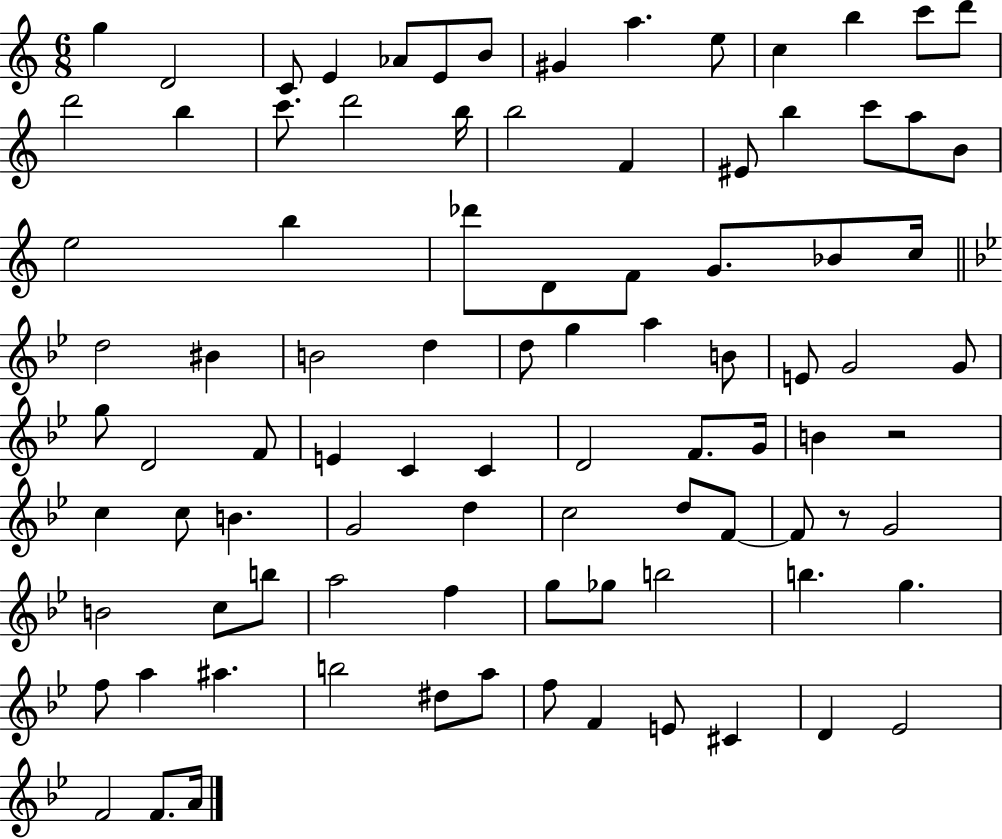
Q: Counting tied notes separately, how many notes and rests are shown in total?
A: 92